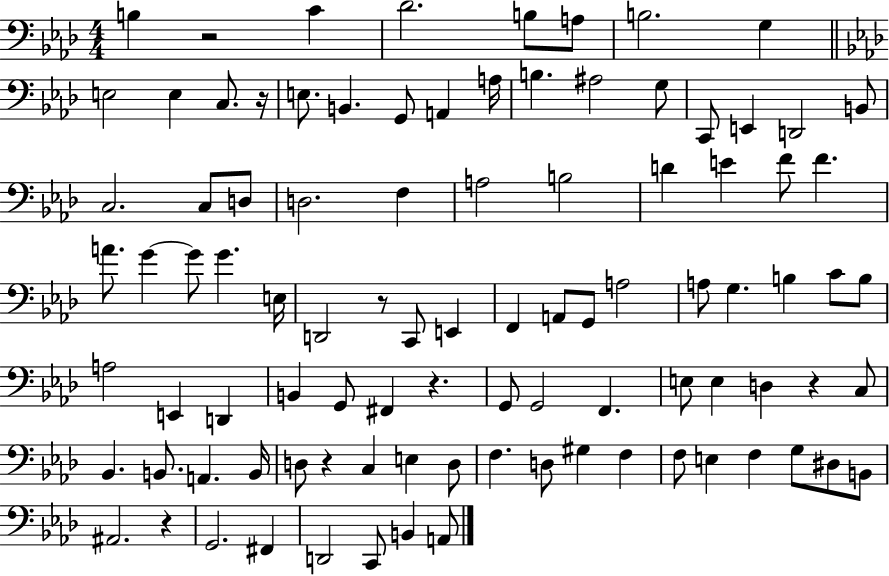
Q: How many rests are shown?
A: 7